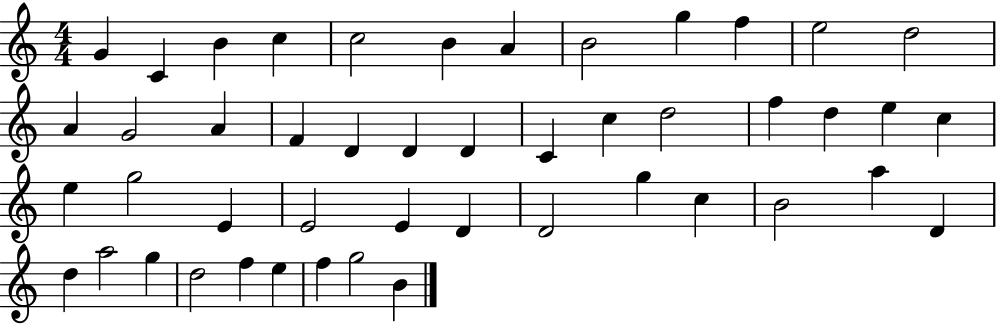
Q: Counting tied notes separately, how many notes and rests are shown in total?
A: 47